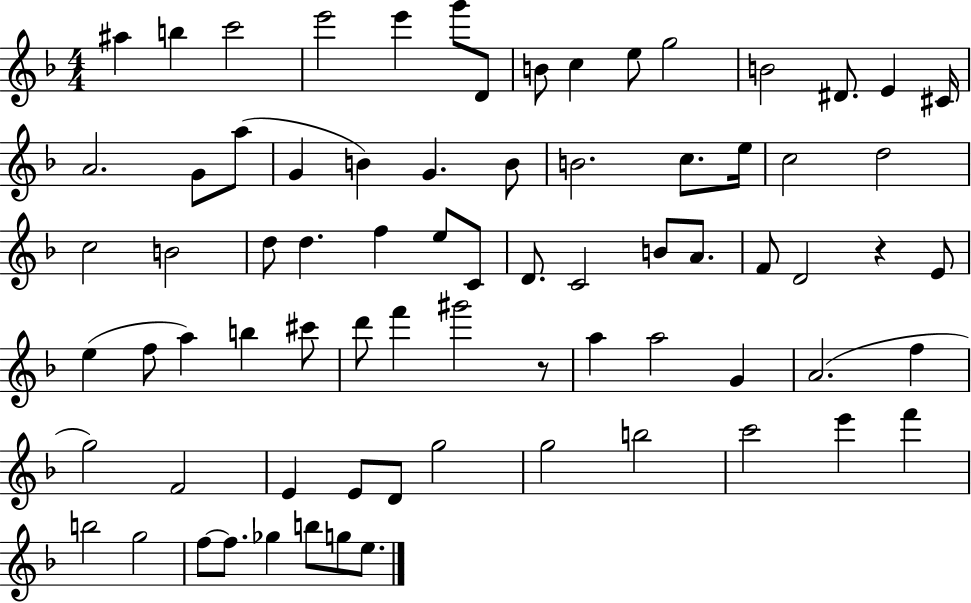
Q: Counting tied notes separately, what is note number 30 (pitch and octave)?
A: D5